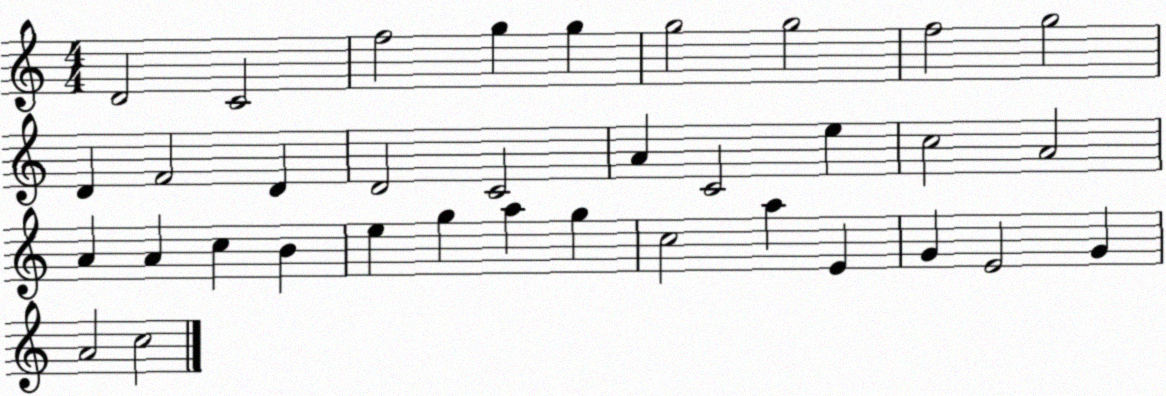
X:1
T:
M:4/4
L:1/8
K:C
D4 C4 | f4 g2 g2 | g4 g4 | f4 g4 |
D2 F4 D2 | D4 C4 | A2 C4 e2 | c4 A4 |
A2 A2 c2 B2 | e2 g2 a2 g2 | c4 a2 E2 | G2 E4 G2 |
A4 c4 |]